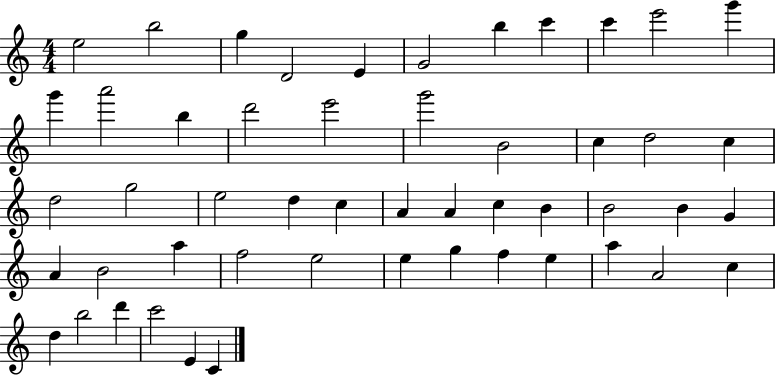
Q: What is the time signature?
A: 4/4